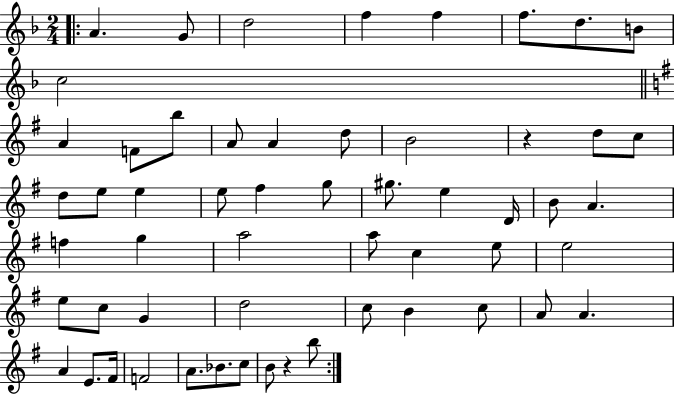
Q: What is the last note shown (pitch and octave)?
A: B5